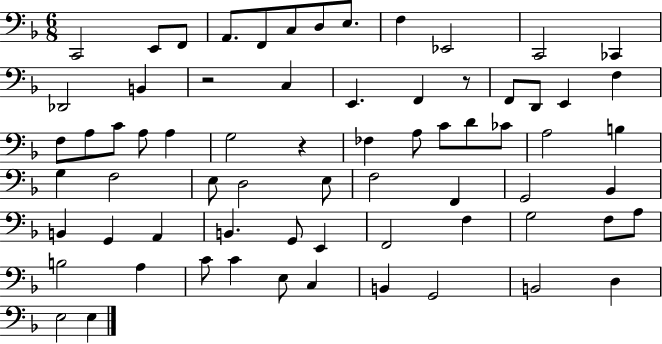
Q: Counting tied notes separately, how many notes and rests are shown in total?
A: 69